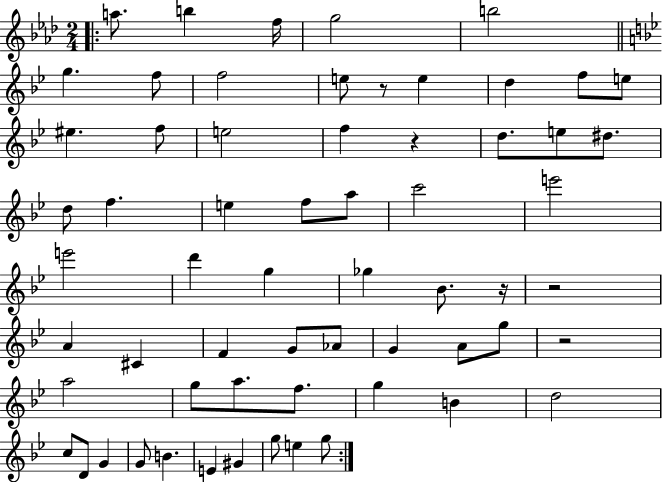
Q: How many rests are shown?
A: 5